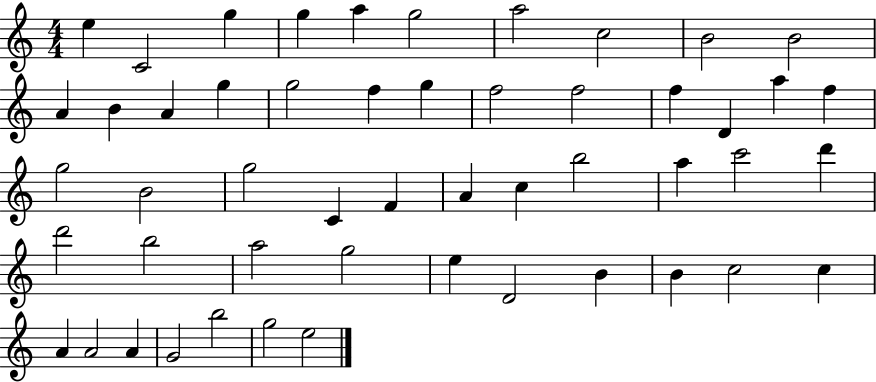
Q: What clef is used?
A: treble